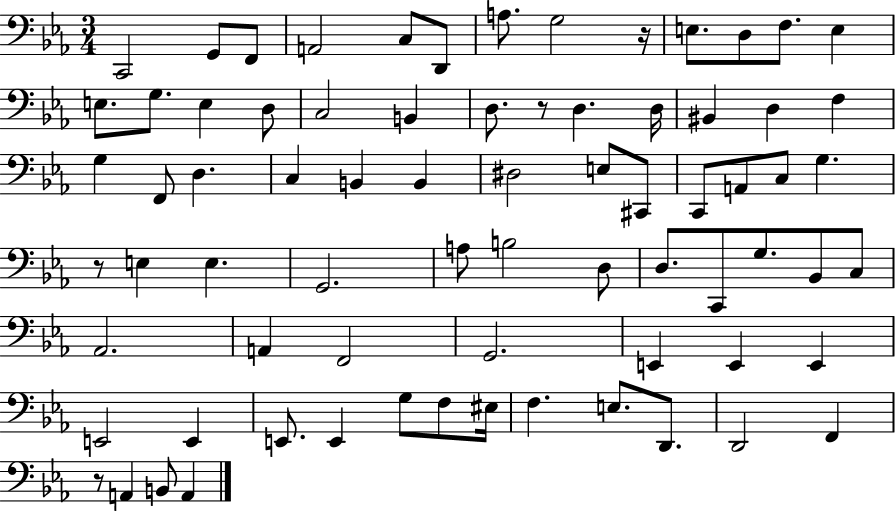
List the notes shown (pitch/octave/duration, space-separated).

C2/h G2/e F2/e A2/h C3/e D2/e A3/e. G3/h R/s E3/e. D3/e F3/e. E3/q E3/e. G3/e. E3/q D3/e C3/h B2/q D3/e. R/e D3/q. D3/s B#2/q D3/q F3/q G3/q F2/e D3/q. C3/q B2/q B2/q D#3/h E3/e C#2/e C2/e A2/e C3/e G3/q. R/e E3/q E3/q. G2/h. A3/e B3/h D3/e D3/e. C2/e G3/e. Bb2/e C3/e Ab2/h. A2/q F2/h G2/h. E2/q E2/q E2/q E2/h E2/q E2/e. E2/q G3/e F3/e E#3/s F3/q. E3/e. D2/e. D2/h F2/q R/e A2/q B2/e A2/q